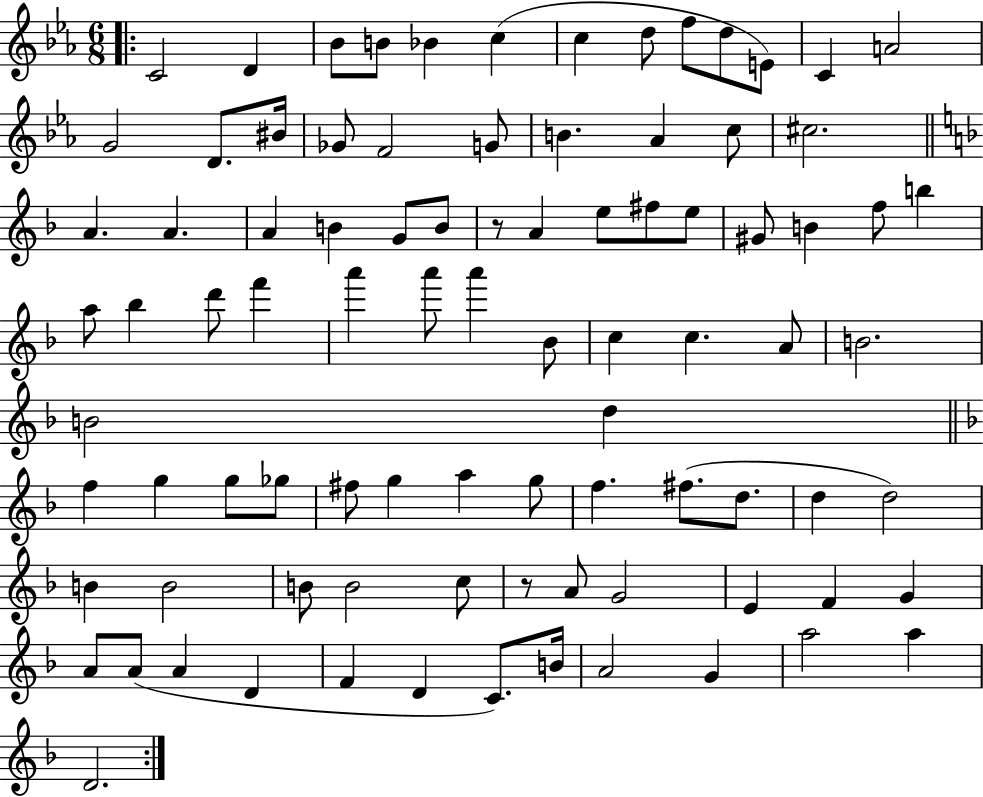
C4/h D4/q Bb4/e B4/e Bb4/q C5/q C5/q D5/e F5/e D5/e E4/e C4/q A4/h G4/h D4/e. B#4/s Gb4/e F4/h G4/e B4/q. Ab4/q C5/e C#5/h. A4/q. A4/q. A4/q B4/q G4/e B4/e R/e A4/q E5/e F#5/e E5/e G#4/e B4/q F5/e B5/q A5/e Bb5/q D6/e F6/q A6/q A6/e A6/q Bb4/e C5/q C5/q. A4/e B4/h. B4/h D5/q F5/q G5/q G5/e Gb5/e F#5/e G5/q A5/q G5/e F5/q. F#5/e. D5/e. D5/q D5/h B4/q B4/h B4/e B4/h C5/e R/e A4/e G4/h E4/q F4/q G4/q A4/e A4/e A4/q D4/q F4/q D4/q C4/e. B4/s A4/h G4/q A5/h A5/q D4/h.